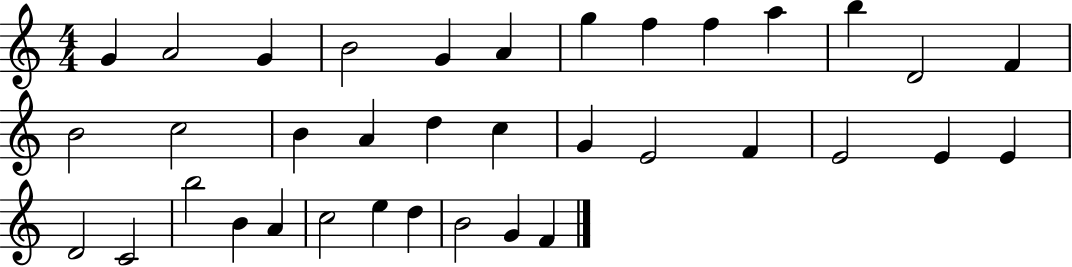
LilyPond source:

{
  \clef treble
  \numericTimeSignature
  \time 4/4
  \key c \major
  g'4 a'2 g'4 | b'2 g'4 a'4 | g''4 f''4 f''4 a''4 | b''4 d'2 f'4 | \break b'2 c''2 | b'4 a'4 d''4 c''4 | g'4 e'2 f'4 | e'2 e'4 e'4 | \break d'2 c'2 | b''2 b'4 a'4 | c''2 e''4 d''4 | b'2 g'4 f'4 | \break \bar "|."
}